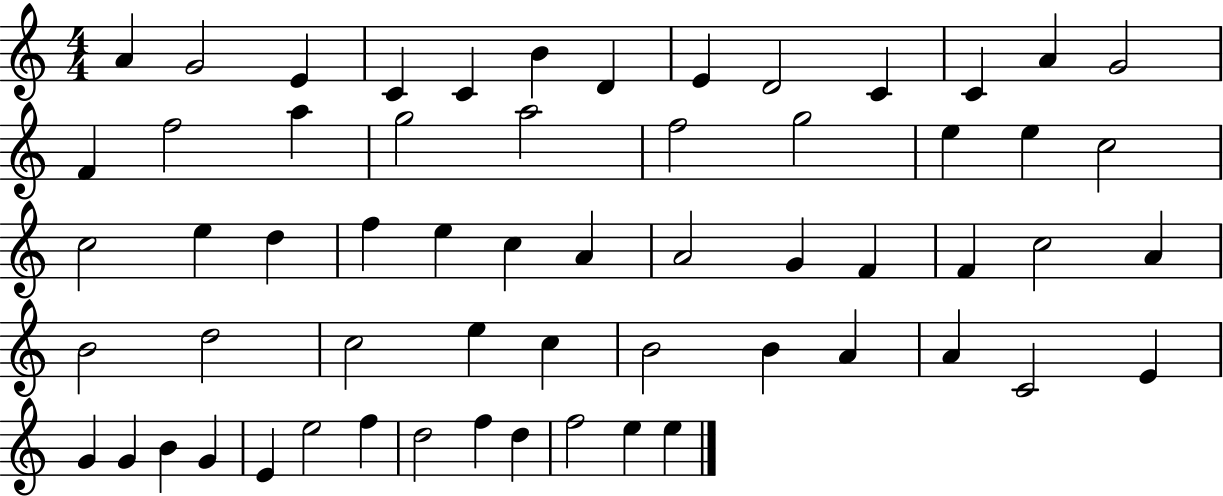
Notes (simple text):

A4/q G4/h E4/q C4/q C4/q B4/q D4/q E4/q D4/h C4/q C4/q A4/q G4/h F4/q F5/h A5/q G5/h A5/h F5/h G5/h E5/q E5/q C5/h C5/h E5/q D5/q F5/q E5/q C5/q A4/q A4/h G4/q F4/q F4/q C5/h A4/q B4/h D5/h C5/h E5/q C5/q B4/h B4/q A4/q A4/q C4/h E4/q G4/q G4/q B4/q G4/q E4/q E5/h F5/q D5/h F5/q D5/q F5/h E5/q E5/q